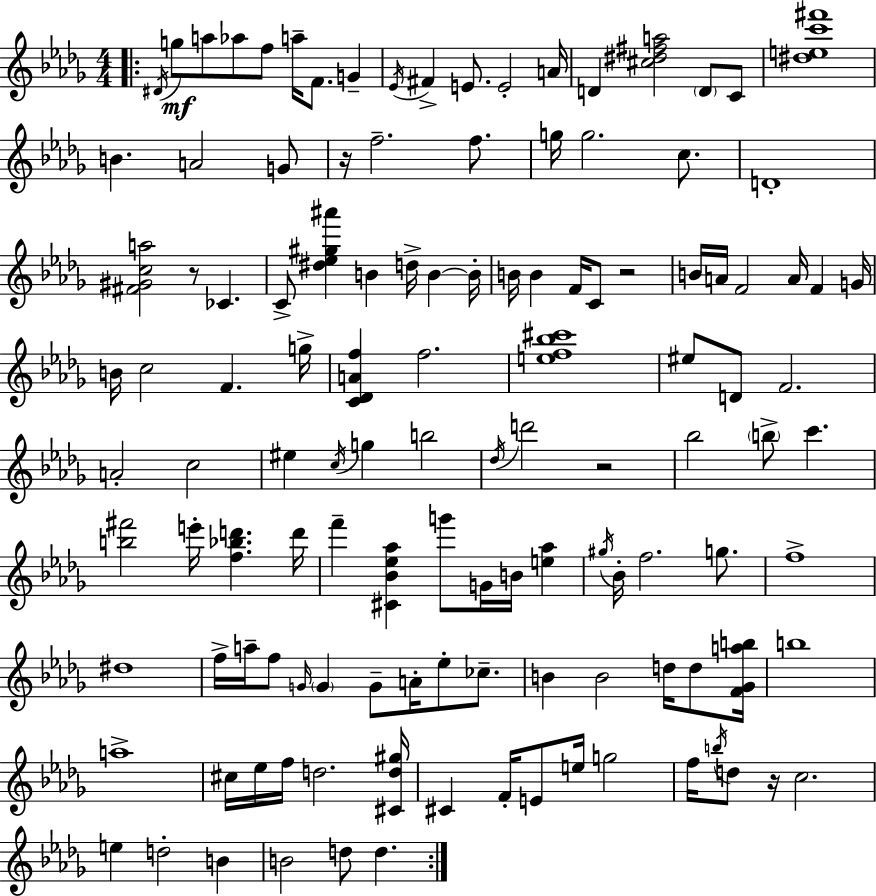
{D#4/s} G5/e A5/e Ab5/e F5/e A5/s F4/e. G4/q {Eb4/s} F#4/q E4/e. E4/h A4/s D4/q [C#5,D#5,F#5,A5]/h D4/e C4/e [D#5,E5,C6,F#6]/w B4/q. A4/h G4/e R/s F5/h. F5/e. G5/s G5/h. C5/e. D4/w [F#4,G#4,C5,A5]/h R/e Cb4/q. C4/e [D#5,Eb5,G#5,A#6]/q B4/q D5/s B4/q B4/s B4/s B4/q F4/s C4/e R/h B4/s A4/s F4/h A4/s F4/q G4/s B4/s C5/h F4/q. G5/s [C4,Db4,A4,F5]/q F5/h. [E5,F5,Bb5,C#6]/w E#5/e D4/e F4/h. A4/h C5/h E#5/q {C5/s} G5/q B5/h {Db5/s} D6/h R/h Bb5/h B5/e C6/q. [B5,F#6]/h E6/s [F5,Bb5,D6]/q. D6/s F6/q [C#4,Bb4,Eb5,Ab5]/q G6/e G4/s B4/s [E5,Ab5]/q {G#5/s} Bb4/s F5/h. G5/e. F5/w D#5/w F5/s A5/s F5/e {G4/s} G4/q G4/e A4/s Eb5/e Cb5/e. B4/q B4/h D5/s D5/e [F4,Gb4,A5,B5]/s B5/w A5/w C#5/s Eb5/s F5/s D5/h. [C#4,D5,G#5]/s C#4/q F4/s E4/e E5/s G5/h F5/s {B5/s} D5/e R/s C5/h. E5/q D5/h B4/q B4/h D5/e D5/q.